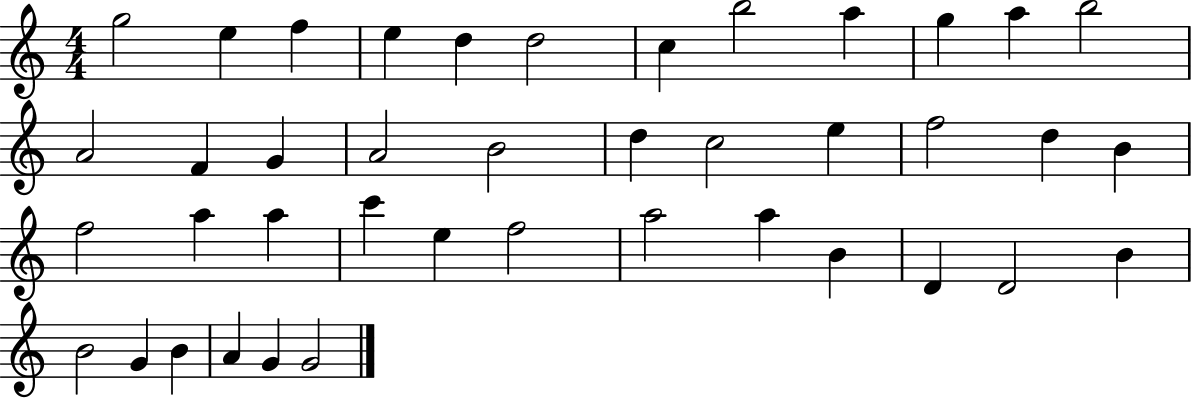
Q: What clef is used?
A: treble